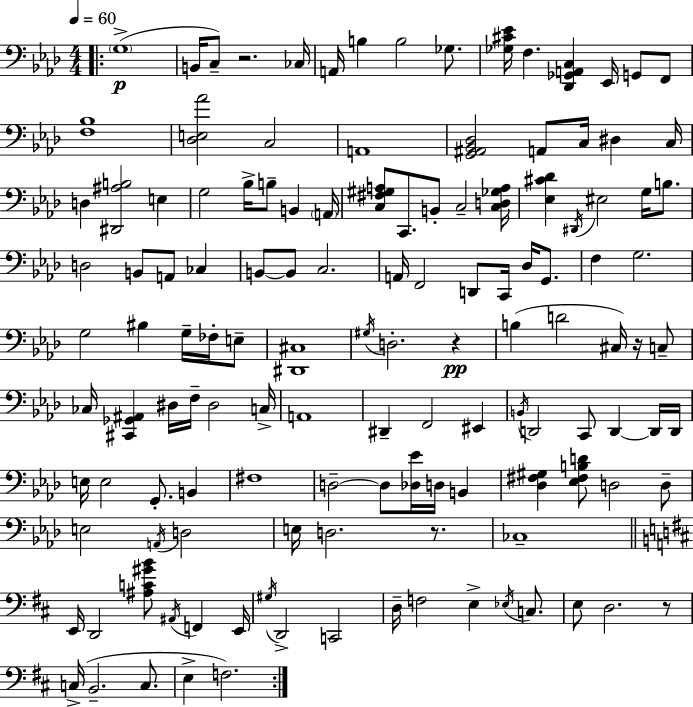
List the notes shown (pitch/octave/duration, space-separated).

G3/w B2/s C3/e R/h. Cb3/s A2/s B3/q B3/h Gb3/e. [Gb3,C#4,Eb4]/s F3/q. [Db2,Gb2,A2,C3]/q Eb2/s G2/e F2/e [F3,Bb3]/w [Db3,E3,Ab4]/h C3/h A2/w [G2,A#2,Bb2,Db3]/h A2/e C3/s D#3/q C3/s D3/q [D#2,A#3,B3]/h E3/q G3/h Bb3/s B3/e B2/q A2/s [C3,F#3,G#3,A3]/e C2/e. B2/e C3/h [C3,D3,Gb3,A3]/s [Eb3,C#4,Db4]/q {D#2/s} E#3/h G3/s B3/e. D3/h B2/e A2/e Cb3/q B2/e B2/e C3/h. A2/s F2/h D2/e C2/s Db3/s G2/e. F3/q G3/h. G3/h B#3/q G3/s Fb3/s E3/e [D#2,C#3]/w {G#3/s} D3/h. R/q B3/q D4/h C#3/s R/s C3/e Cb3/s [C#2,Gb2,A#2]/q D#3/s F3/s D#3/h C3/s A2/w D#2/q F2/h E#2/q {B2/s} D2/h C2/e D2/q D2/s D2/s E3/s E3/h G2/e. B2/q F#3/w D3/h D3/e [Db3,Eb4]/s D3/s B2/q [Db3,F#3,G#3]/q [Eb3,F#3,B3,D4]/e D3/h D3/e E3/h {A2/s} D3/h E3/s D3/h. R/e. Cb3/w E2/s D2/h [A#3,C4,G#4,B4]/e {A#2/s} F2/q E2/s {G#3/s} D2/h C2/h D3/s F3/h E3/q {Eb3/s} C3/e. E3/e D3/h. R/e C3/s B2/h. C3/e. E3/q F3/h.